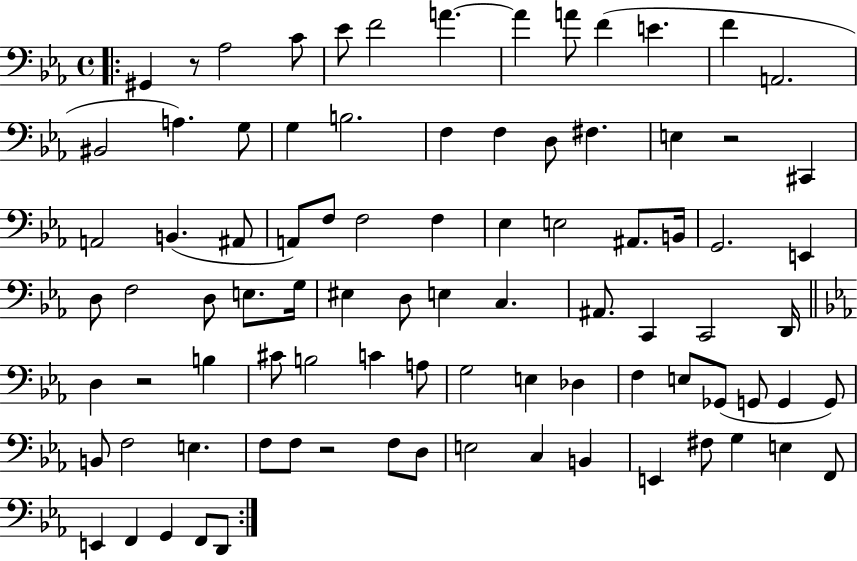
G#2/q R/e Ab3/h C4/e Eb4/e F4/h A4/q. A4/q A4/e F4/q E4/q. F4/q A2/h. B#2/h A3/q. G3/e G3/q B3/h. F3/q F3/q D3/e F#3/q. E3/q R/h C#2/q A2/h B2/q. A#2/e A2/e F3/e F3/h F3/q Eb3/q E3/h A#2/e. B2/s G2/h. E2/q D3/e F3/h D3/e E3/e. G3/s E#3/q D3/e E3/q C3/q. A#2/e. C2/q C2/h D2/s D3/q R/h B3/q C#4/e B3/h C4/q A3/e G3/h E3/q Db3/q F3/q E3/e Gb2/e G2/e G2/q G2/e B2/e F3/h E3/q. F3/e F3/e R/h F3/e D3/e E3/h C3/q B2/q E2/q F#3/e G3/q E3/q F2/e E2/q F2/q G2/q F2/e D2/e